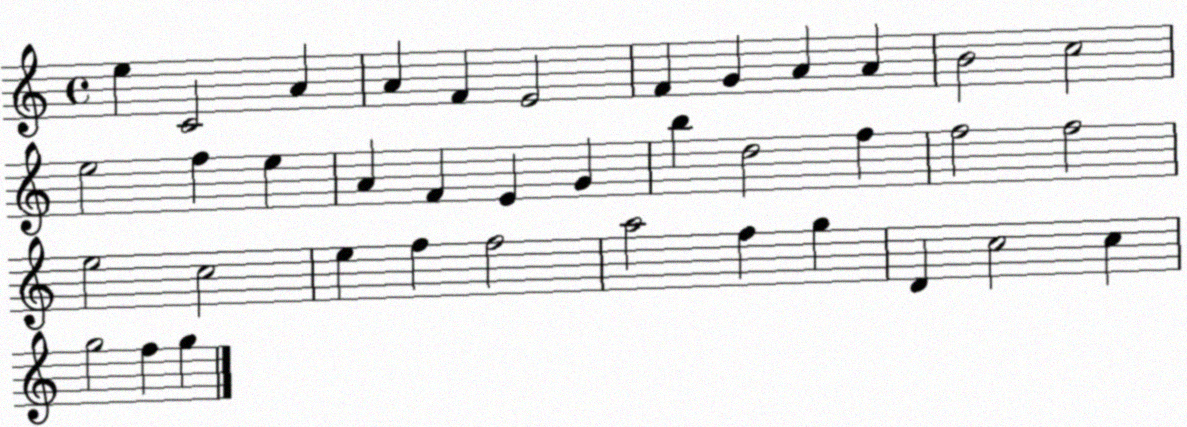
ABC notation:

X:1
T:
M:C
L:1/8
K:C
e2 C4 A2 | A2 F2 E4 | F2 G2 A2 A2 | B4 c4 |
e4 f2 e2 | A2 F2 E2 G2 | b2 d4 f2 | f4 f4 |
e4 c4 | e2 f2 f4 | a4 f2 g2 | D2 c4 c2 |
g4 f2 g2 |]